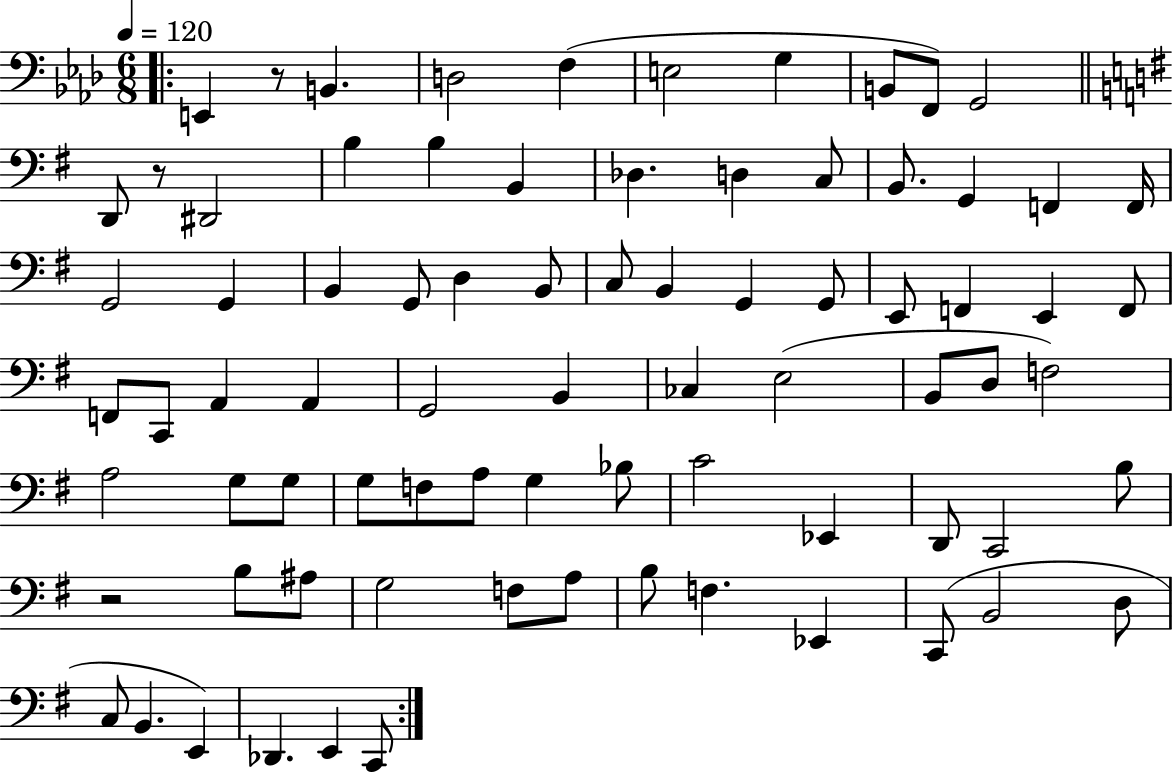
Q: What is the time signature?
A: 6/8